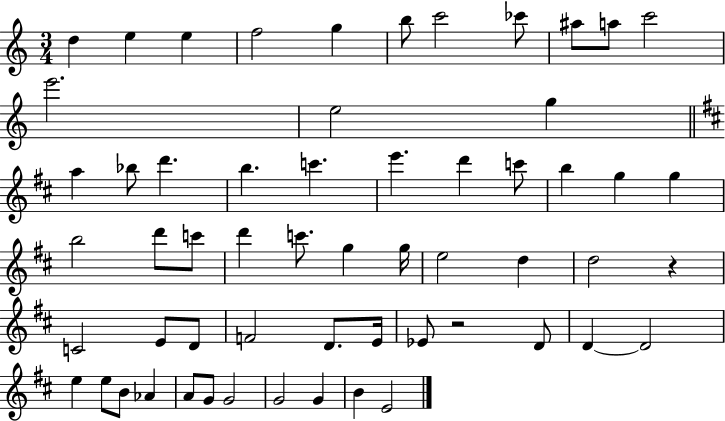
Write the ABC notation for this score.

X:1
T:
M:3/4
L:1/8
K:C
d2 e2 e2 | f4 g2 | b c'4 _c' | ^a =a c'4 |
e'6 | e4 g2 ||
K:D
a2 _b d'3 | b3 =c'3 | e'3 d'2 =c' | b2 g2 g2 |
b4 d' =c' | d'2 =c'3/2 g2 g/2 | e4 d2 | d4 z2 |
=C4 E D | =F4 D3/2 E/2 | _E z4 D | D2- D4 |
e2 e B _A2 | A G G4 | G4 G2 | B2 E4 |]